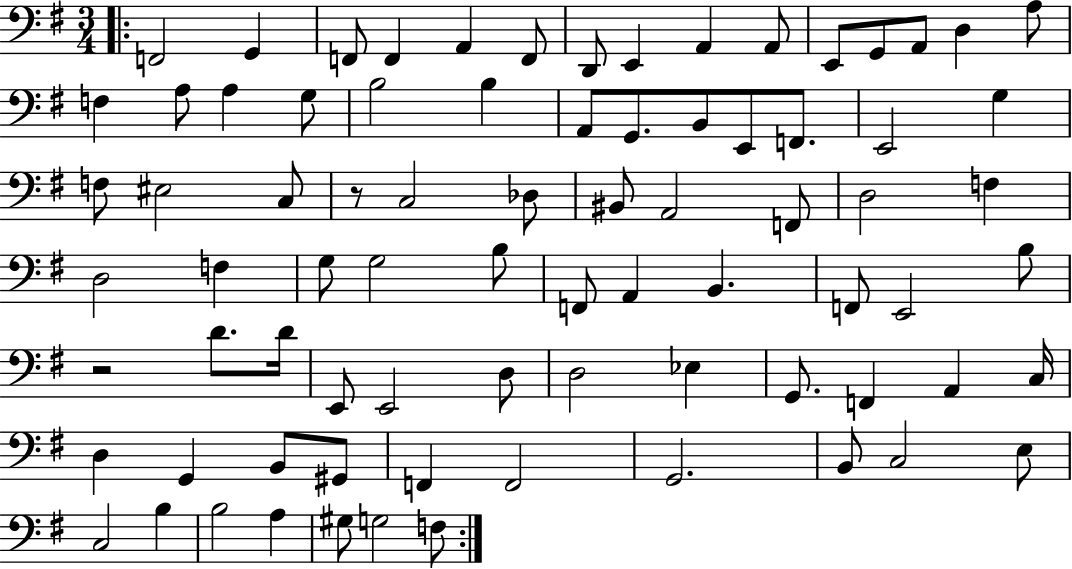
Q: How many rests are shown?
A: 2